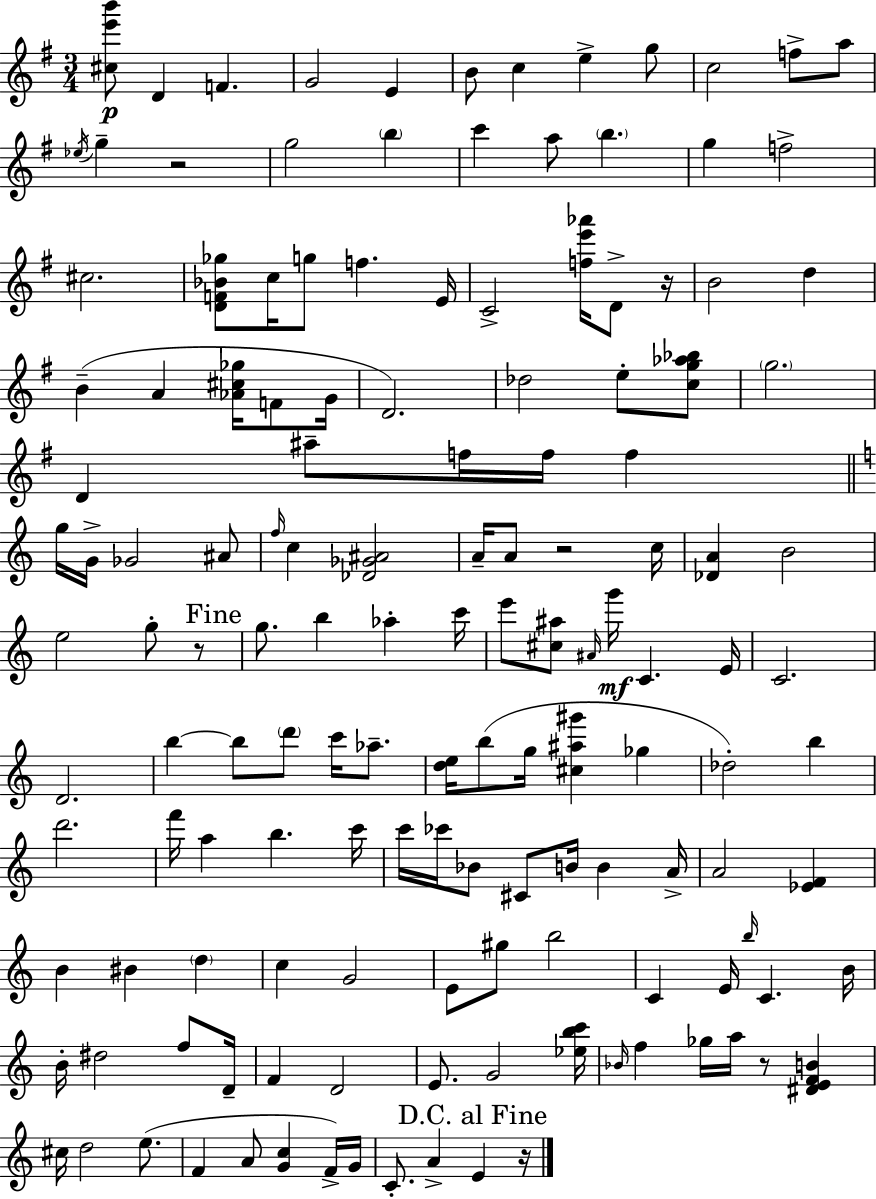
X:1
T:
M:3/4
L:1/8
K:G
!p![^ce'b'] D2 =F3 | G4 E2 | B c2 !accent!e2 g | c4 !accent!=f a |
{/_e/2} !tenuto!g2 z4 | g4 b2 | c'2 a b3 | g2 !accent!=f4 |
^c6 | [D=F_B_g] c/2 =g =f3 E/2 | !accent!C4 [=fe'_a']/2 !accent!D z/2 | B4 d2 |
(!tenuto!B2 A2 [_A^c_g]/2 =F =G/2 | D6) | _d4 .e [cg_a_b] | g6 |
D2 !tenuto!^a =f/2 =f/2 =f2 ||
K:Am
g/2 !accent!G/2 _G4 ^A | {f/2} c2 [_D_G^A]4 | !tenuto!A/2 A z4 c/2 | [_DA]2 B4 |
e4 .g z "^Fine"| g3/2 b2 ._a2 c'/2 | e' [^c^a] {^A/2} !mf!g'/2 =C3 E/2 | C6 |
D6 | b2- b d' c'/2 !tenuto!_a3/2 | [de]/2 (b g/2 [^c^a^g']2 _g2 | ._d4) b2 |
d'6 | f'/2 a2 b3 c'/2 | c'/2 _c'/2 _B ^C =B/2 =B2 !accent!A/2 | A4 [_EF]2 |
B2 ^B2 d2 | c2 G4 | E ^g b4 | C2 E/2 {b/2} C3 B/2 |
.B/2 ^d4 f !tenuto!=D/2 | F2 D4 | E3/2 G4 [_ebc']/2 | {_B/2} f2 _g/2 a/2 z [^DEF=B]2 |
^c/2 d4 (e3/2 | F2 A [Gc]2 !accent!F/2) G/2 | .C3/2 !accent!A2 E2 z/2 "^D.C. al Fine"|]